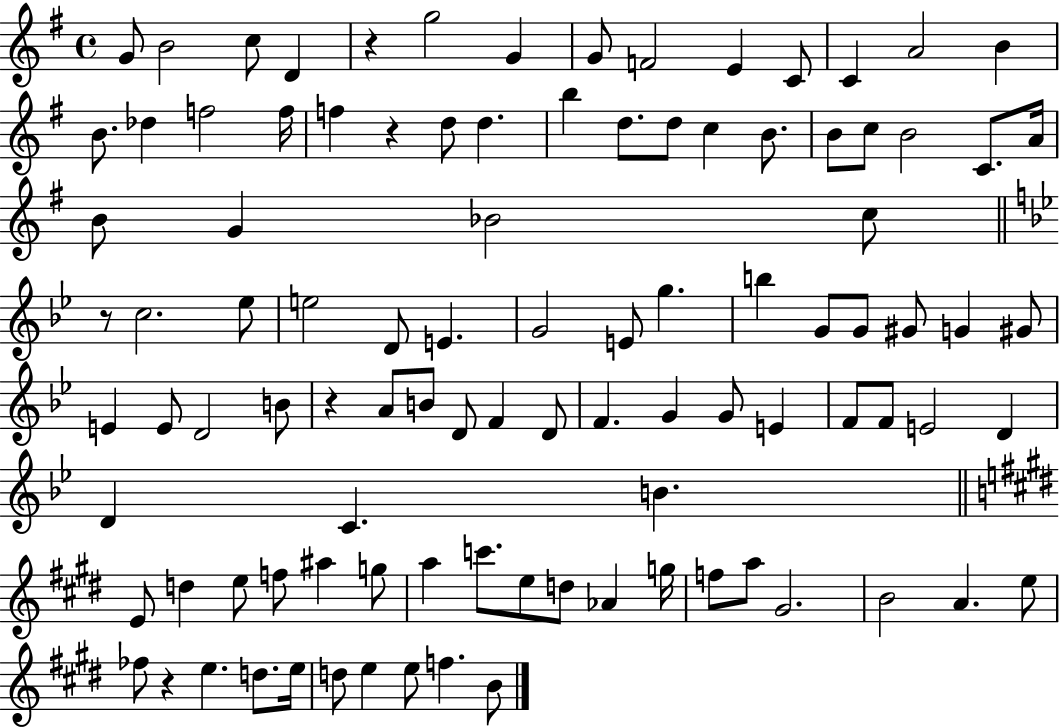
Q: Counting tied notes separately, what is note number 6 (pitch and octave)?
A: G4